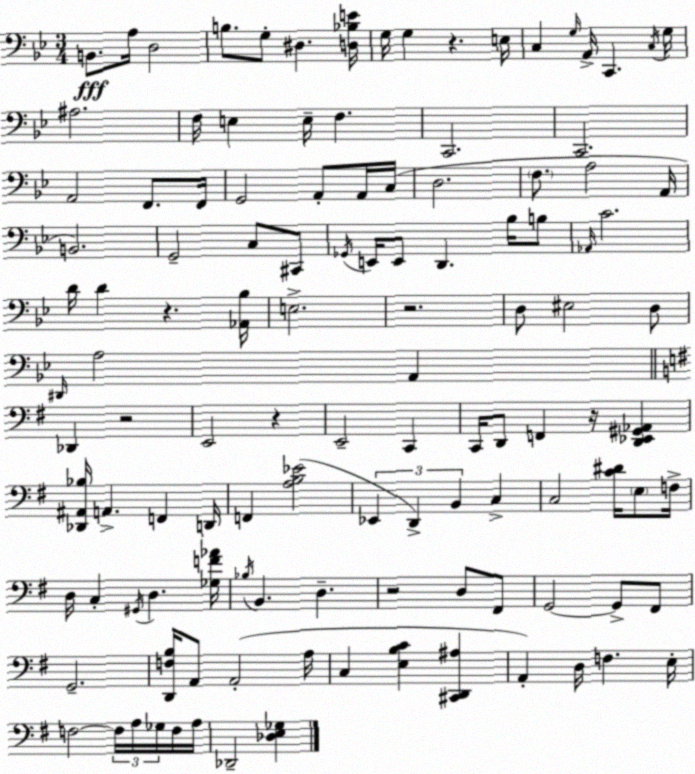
X:1
T:
M:3/4
L:1/8
K:Gm clef=bass
!fff!=B,,3/2 A,/2 D,4 | =B,3/2 .G, ^D,3 [=D,_B,=E]/2 | G,/2 G,2 z3 =E,/2 | C,2 {G,/2} !accent!A,,/2 C,,3 {/C,/2} G,/2 |
^A,6 | F,/2 =E,2 !tenuto!=E,/2 F,3 | C,,6 | C,,6 |
A,,4 F,,3/2 F,,/2 | G,,4 .A,, A,,/2 (C,/2 | D,6 | F,3/2 A,4 A,,/2 |
=B,,6) | !tenuto!G,,4 C, ^C,, | {/_G,,/2} =E,,/2 =E,, D,,3 B,/2 =B, | {_A,,/2} C6 |
D/2 D2 z3 [_A,,B,]/2 | !accent!=E,6 | z6 | D, ^E,4 D, |
{^D,,/2} A,4 A,,2 ||
K:G clef=bass
_D,,2 z4 | E,,4 z2 | !tenuto!E,,4 C,,2 | C,,/2 D,, =F,,2 z/2 [D,,_E,,^G,,_A,,]2 |
[_D,,^A,,_B,]/2 !accent!=A,,3 =F,,2 =D,,/2 | =F,,2 ([A,B,_E]4 | (3_E,,2 !accent!D,,2) B,,2 !accent!C,2 | C,4 [C^D]/2 E, !accent!=F,/2 |
D,/2 .C,2 {/^G,,/2} D,3 [_G,=F_A]/2 | {/_B,/2} =B,,3 !tenuto!D,3 | z4 D, F,, | G,,4- !accent!G,, F,, |
!tenuto!G,,6 | [D,,=F,B,]/2 A,, (.A,,4 A,/2 | C,2 [E,B,C]2 [^C,,D,,^A,]2 | .A,,2) D,/2 =F,3 .E,/2 |
=F,4- (3=F,/2 A,/2 _G,/2 =F,/2 A,/2 | !tenuto!_D,,4 [_D,E,_G,]2 |]